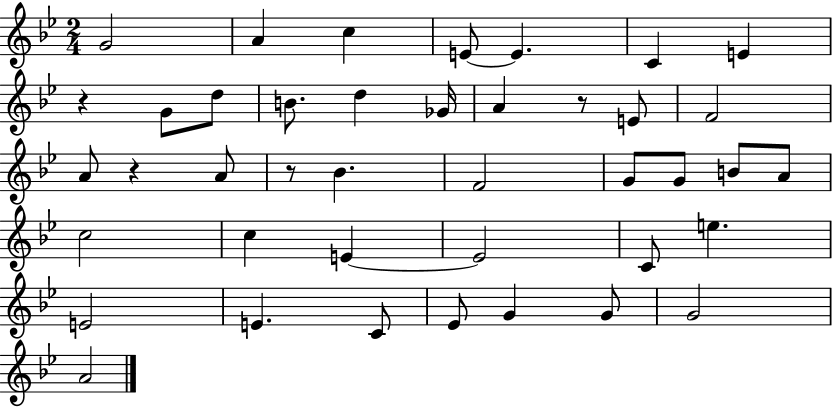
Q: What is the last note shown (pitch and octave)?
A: A4